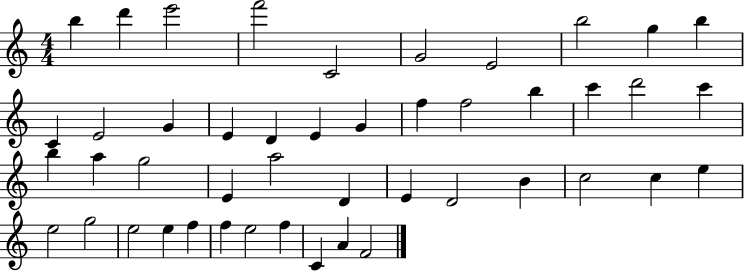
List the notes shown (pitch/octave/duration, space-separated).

B5/q D6/q E6/h F6/h C4/h G4/h E4/h B5/h G5/q B5/q C4/q E4/h G4/q E4/q D4/q E4/q G4/q F5/q F5/h B5/q C6/q D6/h C6/q B5/q A5/q G5/h E4/q A5/h D4/q E4/q D4/h B4/q C5/h C5/q E5/q E5/h G5/h E5/h E5/q F5/q F5/q E5/h F5/q C4/q A4/q F4/h